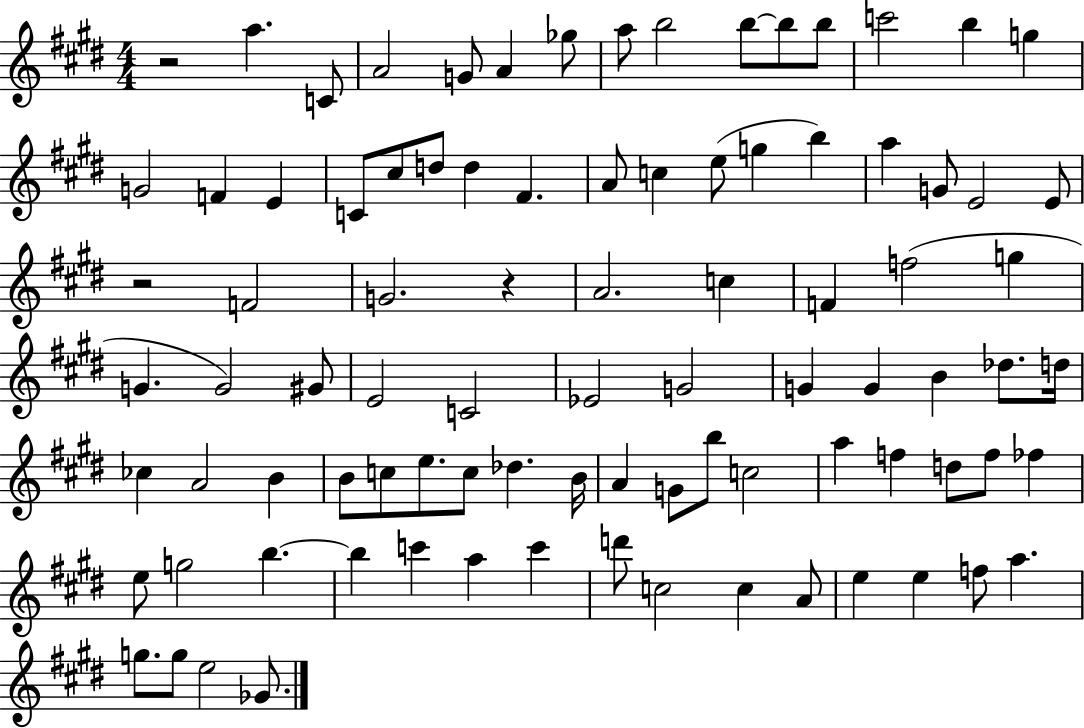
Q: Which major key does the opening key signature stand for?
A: E major